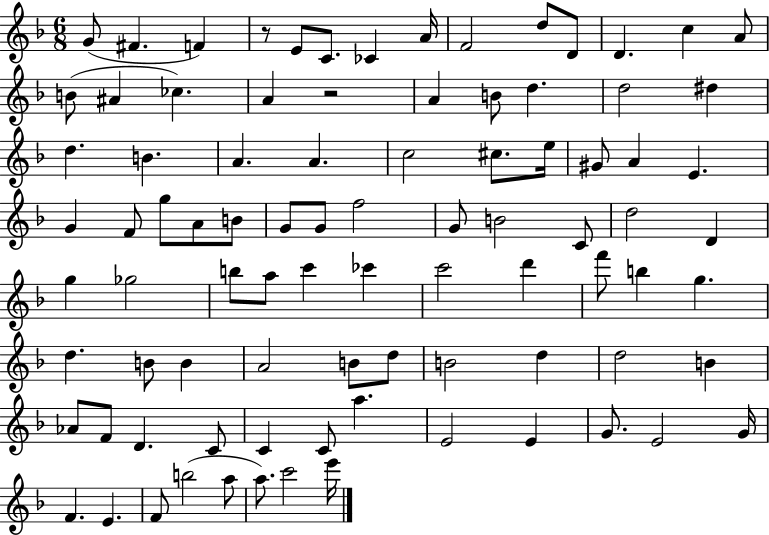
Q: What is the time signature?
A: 6/8